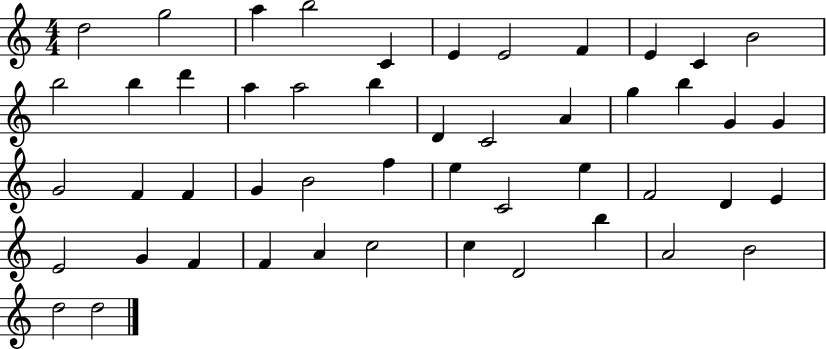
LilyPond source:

{
  \clef treble
  \numericTimeSignature
  \time 4/4
  \key c \major
  d''2 g''2 | a''4 b''2 c'4 | e'4 e'2 f'4 | e'4 c'4 b'2 | \break b''2 b''4 d'''4 | a''4 a''2 b''4 | d'4 c'2 a'4 | g''4 b''4 g'4 g'4 | \break g'2 f'4 f'4 | g'4 b'2 f''4 | e''4 c'2 e''4 | f'2 d'4 e'4 | \break e'2 g'4 f'4 | f'4 a'4 c''2 | c''4 d'2 b''4 | a'2 b'2 | \break d''2 d''2 | \bar "|."
}